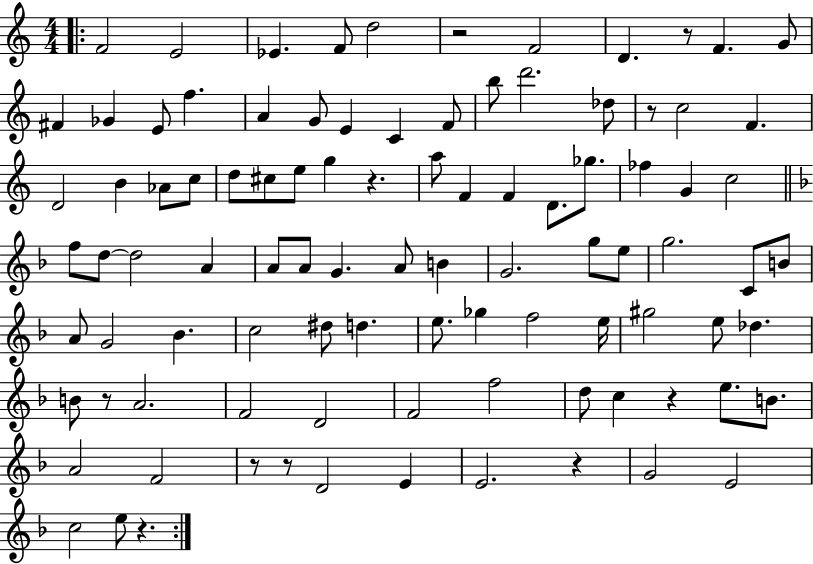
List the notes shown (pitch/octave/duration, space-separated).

F4/h E4/h Eb4/q. F4/e D5/h R/h F4/h D4/q. R/e F4/q. G4/e F#4/q Gb4/q E4/e F5/q. A4/q G4/e E4/q C4/q F4/e B5/e D6/h. Db5/e R/e C5/h F4/q. D4/h B4/q Ab4/e C5/e D5/e C#5/e E5/e G5/q R/q. A5/e F4/q F4/q D4/e. Gb5/e. Fb5/q G4/q C5/h F5/e D5/e D5/h A4/q A4/e A4/e G4/q. A4/e B4/q G4/h. G5/e E5/e G5/h. C4/e B4/e A4/e G4/h Bb4/q. C5/h D#5/e D5/q. E5/e. Gb5/q F5/h E5/s G#5/h E5/e Db5/q. B4/e R/e A4/h. F4/h D4/h F4/h F5/h D5/e C5/q R/q E5/e. B4/e. A4/h F4/h R/e R/e D4/h E4/q E4/h. R/q G4/h E4/h C5/h E5/e R/q.